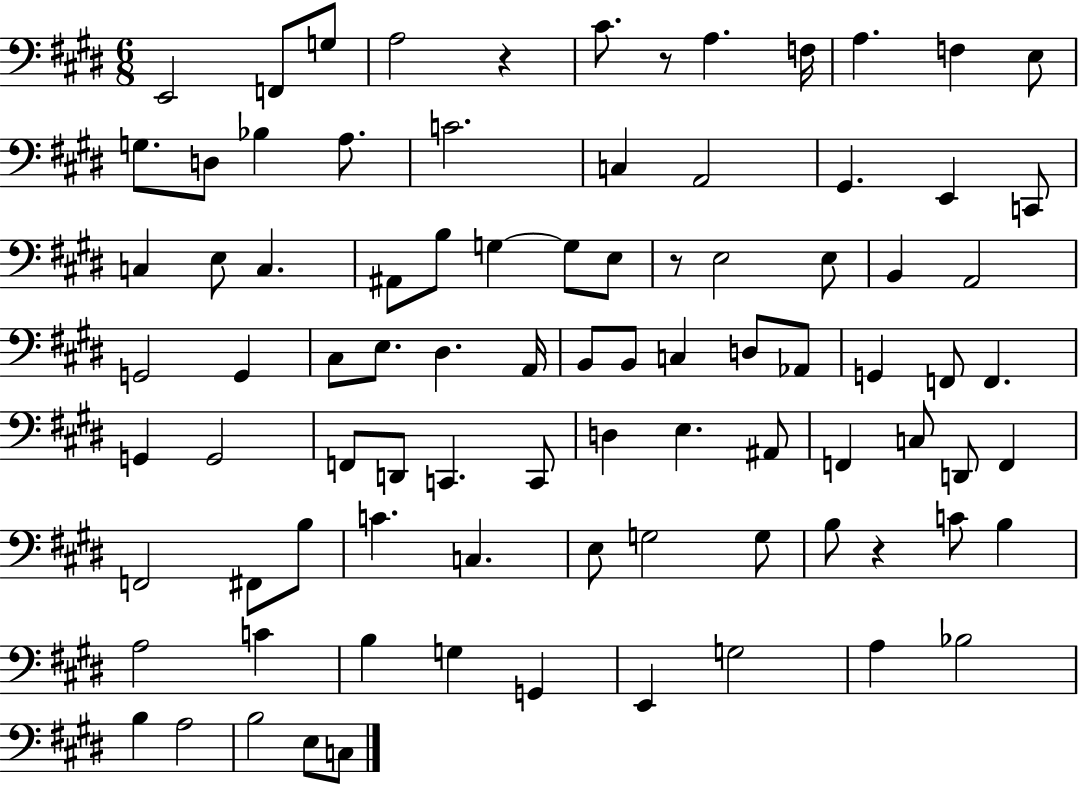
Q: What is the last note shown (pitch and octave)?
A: C3